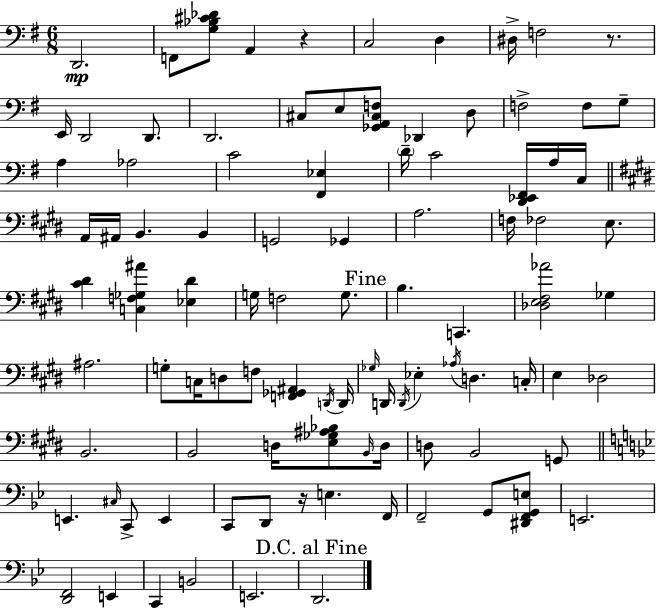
D2/h. F2/e [G3,Bb3,C#4,Db4]/e A2/q R/q C3/h D3/q D#3/s F3/h R/e. E2/s D2/h D2/e. D2/h. C#3/e E3/e [Gb2,A2,C#3,F3]/e Db2/q D3/e F3/h F3/e G3/e A3/q Ab3/h C4/h [F#2,Eb3]/q D4/s C4/h [D2,Eb2,F#2]/s A3/s C3/s A2/s A#2/s B2/q. B2/q G2/h Gb2/q A3/h. F3/s Fb3/h E3/e. [C#4,D#4]/q [C3,F3,Gb3,A#4]/q [Eb3,D#4]/q G3/s F3/h G3/e. B3/q. C2/q. [Db3,E3,F#3,Ab4]/h Gb3/q A#3/h. G3/e C3/s D3/e F3/e [F2,Gb2,A#2]/q {D2/s} D2/s {Gb3/s} D2/s {D2/s} Eb3/q {Ab3/s} D3/q. C3/s E3/q Db3/h B2/h. B2/h D3/s [E3,Gb3,A#3,Bb3]/e {B2/s} D3/s D3/e B2/h G2/e E2/q. {C#3/s} C2/e E2/q C2/e D2/e R/s E3/q. F2/s F2/h G2/e [D#2,F2,G2,E3]/e E2/h. [D2,F2]/h E2/q C2/q B2/h E2/h. D2/h.